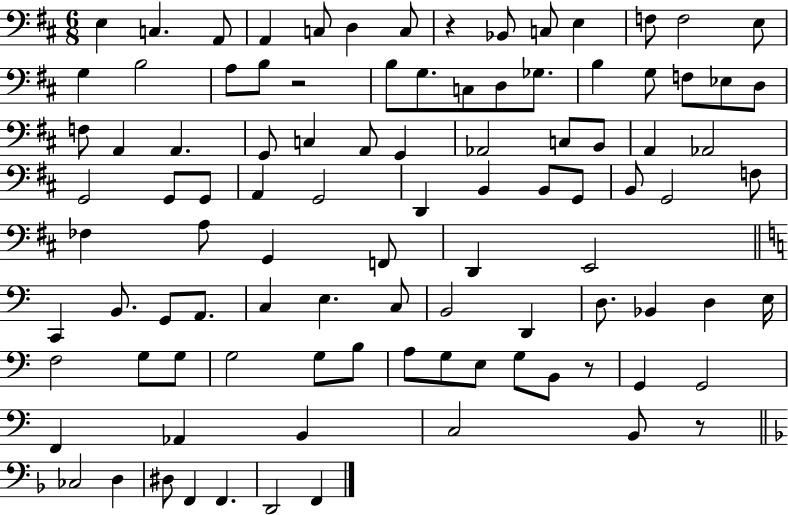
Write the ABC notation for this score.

X:1
T:
M:6/8
L:1/8
K:D clef=bass
E,2 =C,3 A,, | A,,2 =C, D,2 =C, | z2 _B,, =C, E,2 | =F, =F,4 E, |
G,2 B,4 | A, B, z4 | B, G,3/2 =C, D, _G,3/2 | B,2 G, =F, _E, D, |
=F, A,,2 A,,3 | G,, =C,2 A,, G,,2 | _A,,4 =C, B,, | A,,2 _A,,4 |
G,,4 G,, G,, | A,,2 G,,4 | D,,2 B,,2 B,, G,, | B,, G,,4 =F, |
_F,2 A, G,,2 =F,, | D,,2 E,,4 ||
K:Am clef=bass
C,,2 B,,3/2 G,, A,,3/2 | C,2 E,3 C, | B,,4 D,,2 | D,3/2 _B,,2 D,2 E,/2 |
F,4 G, G, | G,4 G, B, | A, G, E, G, B,, z | G,,2 G,,4 |
F,,2 _A,,2 B,,2 | C,4 B,, z ||
K:F clef=bass
_C,4 D,2 | ^D, F,,2 F,,3 | D,,4 F,,2 |]